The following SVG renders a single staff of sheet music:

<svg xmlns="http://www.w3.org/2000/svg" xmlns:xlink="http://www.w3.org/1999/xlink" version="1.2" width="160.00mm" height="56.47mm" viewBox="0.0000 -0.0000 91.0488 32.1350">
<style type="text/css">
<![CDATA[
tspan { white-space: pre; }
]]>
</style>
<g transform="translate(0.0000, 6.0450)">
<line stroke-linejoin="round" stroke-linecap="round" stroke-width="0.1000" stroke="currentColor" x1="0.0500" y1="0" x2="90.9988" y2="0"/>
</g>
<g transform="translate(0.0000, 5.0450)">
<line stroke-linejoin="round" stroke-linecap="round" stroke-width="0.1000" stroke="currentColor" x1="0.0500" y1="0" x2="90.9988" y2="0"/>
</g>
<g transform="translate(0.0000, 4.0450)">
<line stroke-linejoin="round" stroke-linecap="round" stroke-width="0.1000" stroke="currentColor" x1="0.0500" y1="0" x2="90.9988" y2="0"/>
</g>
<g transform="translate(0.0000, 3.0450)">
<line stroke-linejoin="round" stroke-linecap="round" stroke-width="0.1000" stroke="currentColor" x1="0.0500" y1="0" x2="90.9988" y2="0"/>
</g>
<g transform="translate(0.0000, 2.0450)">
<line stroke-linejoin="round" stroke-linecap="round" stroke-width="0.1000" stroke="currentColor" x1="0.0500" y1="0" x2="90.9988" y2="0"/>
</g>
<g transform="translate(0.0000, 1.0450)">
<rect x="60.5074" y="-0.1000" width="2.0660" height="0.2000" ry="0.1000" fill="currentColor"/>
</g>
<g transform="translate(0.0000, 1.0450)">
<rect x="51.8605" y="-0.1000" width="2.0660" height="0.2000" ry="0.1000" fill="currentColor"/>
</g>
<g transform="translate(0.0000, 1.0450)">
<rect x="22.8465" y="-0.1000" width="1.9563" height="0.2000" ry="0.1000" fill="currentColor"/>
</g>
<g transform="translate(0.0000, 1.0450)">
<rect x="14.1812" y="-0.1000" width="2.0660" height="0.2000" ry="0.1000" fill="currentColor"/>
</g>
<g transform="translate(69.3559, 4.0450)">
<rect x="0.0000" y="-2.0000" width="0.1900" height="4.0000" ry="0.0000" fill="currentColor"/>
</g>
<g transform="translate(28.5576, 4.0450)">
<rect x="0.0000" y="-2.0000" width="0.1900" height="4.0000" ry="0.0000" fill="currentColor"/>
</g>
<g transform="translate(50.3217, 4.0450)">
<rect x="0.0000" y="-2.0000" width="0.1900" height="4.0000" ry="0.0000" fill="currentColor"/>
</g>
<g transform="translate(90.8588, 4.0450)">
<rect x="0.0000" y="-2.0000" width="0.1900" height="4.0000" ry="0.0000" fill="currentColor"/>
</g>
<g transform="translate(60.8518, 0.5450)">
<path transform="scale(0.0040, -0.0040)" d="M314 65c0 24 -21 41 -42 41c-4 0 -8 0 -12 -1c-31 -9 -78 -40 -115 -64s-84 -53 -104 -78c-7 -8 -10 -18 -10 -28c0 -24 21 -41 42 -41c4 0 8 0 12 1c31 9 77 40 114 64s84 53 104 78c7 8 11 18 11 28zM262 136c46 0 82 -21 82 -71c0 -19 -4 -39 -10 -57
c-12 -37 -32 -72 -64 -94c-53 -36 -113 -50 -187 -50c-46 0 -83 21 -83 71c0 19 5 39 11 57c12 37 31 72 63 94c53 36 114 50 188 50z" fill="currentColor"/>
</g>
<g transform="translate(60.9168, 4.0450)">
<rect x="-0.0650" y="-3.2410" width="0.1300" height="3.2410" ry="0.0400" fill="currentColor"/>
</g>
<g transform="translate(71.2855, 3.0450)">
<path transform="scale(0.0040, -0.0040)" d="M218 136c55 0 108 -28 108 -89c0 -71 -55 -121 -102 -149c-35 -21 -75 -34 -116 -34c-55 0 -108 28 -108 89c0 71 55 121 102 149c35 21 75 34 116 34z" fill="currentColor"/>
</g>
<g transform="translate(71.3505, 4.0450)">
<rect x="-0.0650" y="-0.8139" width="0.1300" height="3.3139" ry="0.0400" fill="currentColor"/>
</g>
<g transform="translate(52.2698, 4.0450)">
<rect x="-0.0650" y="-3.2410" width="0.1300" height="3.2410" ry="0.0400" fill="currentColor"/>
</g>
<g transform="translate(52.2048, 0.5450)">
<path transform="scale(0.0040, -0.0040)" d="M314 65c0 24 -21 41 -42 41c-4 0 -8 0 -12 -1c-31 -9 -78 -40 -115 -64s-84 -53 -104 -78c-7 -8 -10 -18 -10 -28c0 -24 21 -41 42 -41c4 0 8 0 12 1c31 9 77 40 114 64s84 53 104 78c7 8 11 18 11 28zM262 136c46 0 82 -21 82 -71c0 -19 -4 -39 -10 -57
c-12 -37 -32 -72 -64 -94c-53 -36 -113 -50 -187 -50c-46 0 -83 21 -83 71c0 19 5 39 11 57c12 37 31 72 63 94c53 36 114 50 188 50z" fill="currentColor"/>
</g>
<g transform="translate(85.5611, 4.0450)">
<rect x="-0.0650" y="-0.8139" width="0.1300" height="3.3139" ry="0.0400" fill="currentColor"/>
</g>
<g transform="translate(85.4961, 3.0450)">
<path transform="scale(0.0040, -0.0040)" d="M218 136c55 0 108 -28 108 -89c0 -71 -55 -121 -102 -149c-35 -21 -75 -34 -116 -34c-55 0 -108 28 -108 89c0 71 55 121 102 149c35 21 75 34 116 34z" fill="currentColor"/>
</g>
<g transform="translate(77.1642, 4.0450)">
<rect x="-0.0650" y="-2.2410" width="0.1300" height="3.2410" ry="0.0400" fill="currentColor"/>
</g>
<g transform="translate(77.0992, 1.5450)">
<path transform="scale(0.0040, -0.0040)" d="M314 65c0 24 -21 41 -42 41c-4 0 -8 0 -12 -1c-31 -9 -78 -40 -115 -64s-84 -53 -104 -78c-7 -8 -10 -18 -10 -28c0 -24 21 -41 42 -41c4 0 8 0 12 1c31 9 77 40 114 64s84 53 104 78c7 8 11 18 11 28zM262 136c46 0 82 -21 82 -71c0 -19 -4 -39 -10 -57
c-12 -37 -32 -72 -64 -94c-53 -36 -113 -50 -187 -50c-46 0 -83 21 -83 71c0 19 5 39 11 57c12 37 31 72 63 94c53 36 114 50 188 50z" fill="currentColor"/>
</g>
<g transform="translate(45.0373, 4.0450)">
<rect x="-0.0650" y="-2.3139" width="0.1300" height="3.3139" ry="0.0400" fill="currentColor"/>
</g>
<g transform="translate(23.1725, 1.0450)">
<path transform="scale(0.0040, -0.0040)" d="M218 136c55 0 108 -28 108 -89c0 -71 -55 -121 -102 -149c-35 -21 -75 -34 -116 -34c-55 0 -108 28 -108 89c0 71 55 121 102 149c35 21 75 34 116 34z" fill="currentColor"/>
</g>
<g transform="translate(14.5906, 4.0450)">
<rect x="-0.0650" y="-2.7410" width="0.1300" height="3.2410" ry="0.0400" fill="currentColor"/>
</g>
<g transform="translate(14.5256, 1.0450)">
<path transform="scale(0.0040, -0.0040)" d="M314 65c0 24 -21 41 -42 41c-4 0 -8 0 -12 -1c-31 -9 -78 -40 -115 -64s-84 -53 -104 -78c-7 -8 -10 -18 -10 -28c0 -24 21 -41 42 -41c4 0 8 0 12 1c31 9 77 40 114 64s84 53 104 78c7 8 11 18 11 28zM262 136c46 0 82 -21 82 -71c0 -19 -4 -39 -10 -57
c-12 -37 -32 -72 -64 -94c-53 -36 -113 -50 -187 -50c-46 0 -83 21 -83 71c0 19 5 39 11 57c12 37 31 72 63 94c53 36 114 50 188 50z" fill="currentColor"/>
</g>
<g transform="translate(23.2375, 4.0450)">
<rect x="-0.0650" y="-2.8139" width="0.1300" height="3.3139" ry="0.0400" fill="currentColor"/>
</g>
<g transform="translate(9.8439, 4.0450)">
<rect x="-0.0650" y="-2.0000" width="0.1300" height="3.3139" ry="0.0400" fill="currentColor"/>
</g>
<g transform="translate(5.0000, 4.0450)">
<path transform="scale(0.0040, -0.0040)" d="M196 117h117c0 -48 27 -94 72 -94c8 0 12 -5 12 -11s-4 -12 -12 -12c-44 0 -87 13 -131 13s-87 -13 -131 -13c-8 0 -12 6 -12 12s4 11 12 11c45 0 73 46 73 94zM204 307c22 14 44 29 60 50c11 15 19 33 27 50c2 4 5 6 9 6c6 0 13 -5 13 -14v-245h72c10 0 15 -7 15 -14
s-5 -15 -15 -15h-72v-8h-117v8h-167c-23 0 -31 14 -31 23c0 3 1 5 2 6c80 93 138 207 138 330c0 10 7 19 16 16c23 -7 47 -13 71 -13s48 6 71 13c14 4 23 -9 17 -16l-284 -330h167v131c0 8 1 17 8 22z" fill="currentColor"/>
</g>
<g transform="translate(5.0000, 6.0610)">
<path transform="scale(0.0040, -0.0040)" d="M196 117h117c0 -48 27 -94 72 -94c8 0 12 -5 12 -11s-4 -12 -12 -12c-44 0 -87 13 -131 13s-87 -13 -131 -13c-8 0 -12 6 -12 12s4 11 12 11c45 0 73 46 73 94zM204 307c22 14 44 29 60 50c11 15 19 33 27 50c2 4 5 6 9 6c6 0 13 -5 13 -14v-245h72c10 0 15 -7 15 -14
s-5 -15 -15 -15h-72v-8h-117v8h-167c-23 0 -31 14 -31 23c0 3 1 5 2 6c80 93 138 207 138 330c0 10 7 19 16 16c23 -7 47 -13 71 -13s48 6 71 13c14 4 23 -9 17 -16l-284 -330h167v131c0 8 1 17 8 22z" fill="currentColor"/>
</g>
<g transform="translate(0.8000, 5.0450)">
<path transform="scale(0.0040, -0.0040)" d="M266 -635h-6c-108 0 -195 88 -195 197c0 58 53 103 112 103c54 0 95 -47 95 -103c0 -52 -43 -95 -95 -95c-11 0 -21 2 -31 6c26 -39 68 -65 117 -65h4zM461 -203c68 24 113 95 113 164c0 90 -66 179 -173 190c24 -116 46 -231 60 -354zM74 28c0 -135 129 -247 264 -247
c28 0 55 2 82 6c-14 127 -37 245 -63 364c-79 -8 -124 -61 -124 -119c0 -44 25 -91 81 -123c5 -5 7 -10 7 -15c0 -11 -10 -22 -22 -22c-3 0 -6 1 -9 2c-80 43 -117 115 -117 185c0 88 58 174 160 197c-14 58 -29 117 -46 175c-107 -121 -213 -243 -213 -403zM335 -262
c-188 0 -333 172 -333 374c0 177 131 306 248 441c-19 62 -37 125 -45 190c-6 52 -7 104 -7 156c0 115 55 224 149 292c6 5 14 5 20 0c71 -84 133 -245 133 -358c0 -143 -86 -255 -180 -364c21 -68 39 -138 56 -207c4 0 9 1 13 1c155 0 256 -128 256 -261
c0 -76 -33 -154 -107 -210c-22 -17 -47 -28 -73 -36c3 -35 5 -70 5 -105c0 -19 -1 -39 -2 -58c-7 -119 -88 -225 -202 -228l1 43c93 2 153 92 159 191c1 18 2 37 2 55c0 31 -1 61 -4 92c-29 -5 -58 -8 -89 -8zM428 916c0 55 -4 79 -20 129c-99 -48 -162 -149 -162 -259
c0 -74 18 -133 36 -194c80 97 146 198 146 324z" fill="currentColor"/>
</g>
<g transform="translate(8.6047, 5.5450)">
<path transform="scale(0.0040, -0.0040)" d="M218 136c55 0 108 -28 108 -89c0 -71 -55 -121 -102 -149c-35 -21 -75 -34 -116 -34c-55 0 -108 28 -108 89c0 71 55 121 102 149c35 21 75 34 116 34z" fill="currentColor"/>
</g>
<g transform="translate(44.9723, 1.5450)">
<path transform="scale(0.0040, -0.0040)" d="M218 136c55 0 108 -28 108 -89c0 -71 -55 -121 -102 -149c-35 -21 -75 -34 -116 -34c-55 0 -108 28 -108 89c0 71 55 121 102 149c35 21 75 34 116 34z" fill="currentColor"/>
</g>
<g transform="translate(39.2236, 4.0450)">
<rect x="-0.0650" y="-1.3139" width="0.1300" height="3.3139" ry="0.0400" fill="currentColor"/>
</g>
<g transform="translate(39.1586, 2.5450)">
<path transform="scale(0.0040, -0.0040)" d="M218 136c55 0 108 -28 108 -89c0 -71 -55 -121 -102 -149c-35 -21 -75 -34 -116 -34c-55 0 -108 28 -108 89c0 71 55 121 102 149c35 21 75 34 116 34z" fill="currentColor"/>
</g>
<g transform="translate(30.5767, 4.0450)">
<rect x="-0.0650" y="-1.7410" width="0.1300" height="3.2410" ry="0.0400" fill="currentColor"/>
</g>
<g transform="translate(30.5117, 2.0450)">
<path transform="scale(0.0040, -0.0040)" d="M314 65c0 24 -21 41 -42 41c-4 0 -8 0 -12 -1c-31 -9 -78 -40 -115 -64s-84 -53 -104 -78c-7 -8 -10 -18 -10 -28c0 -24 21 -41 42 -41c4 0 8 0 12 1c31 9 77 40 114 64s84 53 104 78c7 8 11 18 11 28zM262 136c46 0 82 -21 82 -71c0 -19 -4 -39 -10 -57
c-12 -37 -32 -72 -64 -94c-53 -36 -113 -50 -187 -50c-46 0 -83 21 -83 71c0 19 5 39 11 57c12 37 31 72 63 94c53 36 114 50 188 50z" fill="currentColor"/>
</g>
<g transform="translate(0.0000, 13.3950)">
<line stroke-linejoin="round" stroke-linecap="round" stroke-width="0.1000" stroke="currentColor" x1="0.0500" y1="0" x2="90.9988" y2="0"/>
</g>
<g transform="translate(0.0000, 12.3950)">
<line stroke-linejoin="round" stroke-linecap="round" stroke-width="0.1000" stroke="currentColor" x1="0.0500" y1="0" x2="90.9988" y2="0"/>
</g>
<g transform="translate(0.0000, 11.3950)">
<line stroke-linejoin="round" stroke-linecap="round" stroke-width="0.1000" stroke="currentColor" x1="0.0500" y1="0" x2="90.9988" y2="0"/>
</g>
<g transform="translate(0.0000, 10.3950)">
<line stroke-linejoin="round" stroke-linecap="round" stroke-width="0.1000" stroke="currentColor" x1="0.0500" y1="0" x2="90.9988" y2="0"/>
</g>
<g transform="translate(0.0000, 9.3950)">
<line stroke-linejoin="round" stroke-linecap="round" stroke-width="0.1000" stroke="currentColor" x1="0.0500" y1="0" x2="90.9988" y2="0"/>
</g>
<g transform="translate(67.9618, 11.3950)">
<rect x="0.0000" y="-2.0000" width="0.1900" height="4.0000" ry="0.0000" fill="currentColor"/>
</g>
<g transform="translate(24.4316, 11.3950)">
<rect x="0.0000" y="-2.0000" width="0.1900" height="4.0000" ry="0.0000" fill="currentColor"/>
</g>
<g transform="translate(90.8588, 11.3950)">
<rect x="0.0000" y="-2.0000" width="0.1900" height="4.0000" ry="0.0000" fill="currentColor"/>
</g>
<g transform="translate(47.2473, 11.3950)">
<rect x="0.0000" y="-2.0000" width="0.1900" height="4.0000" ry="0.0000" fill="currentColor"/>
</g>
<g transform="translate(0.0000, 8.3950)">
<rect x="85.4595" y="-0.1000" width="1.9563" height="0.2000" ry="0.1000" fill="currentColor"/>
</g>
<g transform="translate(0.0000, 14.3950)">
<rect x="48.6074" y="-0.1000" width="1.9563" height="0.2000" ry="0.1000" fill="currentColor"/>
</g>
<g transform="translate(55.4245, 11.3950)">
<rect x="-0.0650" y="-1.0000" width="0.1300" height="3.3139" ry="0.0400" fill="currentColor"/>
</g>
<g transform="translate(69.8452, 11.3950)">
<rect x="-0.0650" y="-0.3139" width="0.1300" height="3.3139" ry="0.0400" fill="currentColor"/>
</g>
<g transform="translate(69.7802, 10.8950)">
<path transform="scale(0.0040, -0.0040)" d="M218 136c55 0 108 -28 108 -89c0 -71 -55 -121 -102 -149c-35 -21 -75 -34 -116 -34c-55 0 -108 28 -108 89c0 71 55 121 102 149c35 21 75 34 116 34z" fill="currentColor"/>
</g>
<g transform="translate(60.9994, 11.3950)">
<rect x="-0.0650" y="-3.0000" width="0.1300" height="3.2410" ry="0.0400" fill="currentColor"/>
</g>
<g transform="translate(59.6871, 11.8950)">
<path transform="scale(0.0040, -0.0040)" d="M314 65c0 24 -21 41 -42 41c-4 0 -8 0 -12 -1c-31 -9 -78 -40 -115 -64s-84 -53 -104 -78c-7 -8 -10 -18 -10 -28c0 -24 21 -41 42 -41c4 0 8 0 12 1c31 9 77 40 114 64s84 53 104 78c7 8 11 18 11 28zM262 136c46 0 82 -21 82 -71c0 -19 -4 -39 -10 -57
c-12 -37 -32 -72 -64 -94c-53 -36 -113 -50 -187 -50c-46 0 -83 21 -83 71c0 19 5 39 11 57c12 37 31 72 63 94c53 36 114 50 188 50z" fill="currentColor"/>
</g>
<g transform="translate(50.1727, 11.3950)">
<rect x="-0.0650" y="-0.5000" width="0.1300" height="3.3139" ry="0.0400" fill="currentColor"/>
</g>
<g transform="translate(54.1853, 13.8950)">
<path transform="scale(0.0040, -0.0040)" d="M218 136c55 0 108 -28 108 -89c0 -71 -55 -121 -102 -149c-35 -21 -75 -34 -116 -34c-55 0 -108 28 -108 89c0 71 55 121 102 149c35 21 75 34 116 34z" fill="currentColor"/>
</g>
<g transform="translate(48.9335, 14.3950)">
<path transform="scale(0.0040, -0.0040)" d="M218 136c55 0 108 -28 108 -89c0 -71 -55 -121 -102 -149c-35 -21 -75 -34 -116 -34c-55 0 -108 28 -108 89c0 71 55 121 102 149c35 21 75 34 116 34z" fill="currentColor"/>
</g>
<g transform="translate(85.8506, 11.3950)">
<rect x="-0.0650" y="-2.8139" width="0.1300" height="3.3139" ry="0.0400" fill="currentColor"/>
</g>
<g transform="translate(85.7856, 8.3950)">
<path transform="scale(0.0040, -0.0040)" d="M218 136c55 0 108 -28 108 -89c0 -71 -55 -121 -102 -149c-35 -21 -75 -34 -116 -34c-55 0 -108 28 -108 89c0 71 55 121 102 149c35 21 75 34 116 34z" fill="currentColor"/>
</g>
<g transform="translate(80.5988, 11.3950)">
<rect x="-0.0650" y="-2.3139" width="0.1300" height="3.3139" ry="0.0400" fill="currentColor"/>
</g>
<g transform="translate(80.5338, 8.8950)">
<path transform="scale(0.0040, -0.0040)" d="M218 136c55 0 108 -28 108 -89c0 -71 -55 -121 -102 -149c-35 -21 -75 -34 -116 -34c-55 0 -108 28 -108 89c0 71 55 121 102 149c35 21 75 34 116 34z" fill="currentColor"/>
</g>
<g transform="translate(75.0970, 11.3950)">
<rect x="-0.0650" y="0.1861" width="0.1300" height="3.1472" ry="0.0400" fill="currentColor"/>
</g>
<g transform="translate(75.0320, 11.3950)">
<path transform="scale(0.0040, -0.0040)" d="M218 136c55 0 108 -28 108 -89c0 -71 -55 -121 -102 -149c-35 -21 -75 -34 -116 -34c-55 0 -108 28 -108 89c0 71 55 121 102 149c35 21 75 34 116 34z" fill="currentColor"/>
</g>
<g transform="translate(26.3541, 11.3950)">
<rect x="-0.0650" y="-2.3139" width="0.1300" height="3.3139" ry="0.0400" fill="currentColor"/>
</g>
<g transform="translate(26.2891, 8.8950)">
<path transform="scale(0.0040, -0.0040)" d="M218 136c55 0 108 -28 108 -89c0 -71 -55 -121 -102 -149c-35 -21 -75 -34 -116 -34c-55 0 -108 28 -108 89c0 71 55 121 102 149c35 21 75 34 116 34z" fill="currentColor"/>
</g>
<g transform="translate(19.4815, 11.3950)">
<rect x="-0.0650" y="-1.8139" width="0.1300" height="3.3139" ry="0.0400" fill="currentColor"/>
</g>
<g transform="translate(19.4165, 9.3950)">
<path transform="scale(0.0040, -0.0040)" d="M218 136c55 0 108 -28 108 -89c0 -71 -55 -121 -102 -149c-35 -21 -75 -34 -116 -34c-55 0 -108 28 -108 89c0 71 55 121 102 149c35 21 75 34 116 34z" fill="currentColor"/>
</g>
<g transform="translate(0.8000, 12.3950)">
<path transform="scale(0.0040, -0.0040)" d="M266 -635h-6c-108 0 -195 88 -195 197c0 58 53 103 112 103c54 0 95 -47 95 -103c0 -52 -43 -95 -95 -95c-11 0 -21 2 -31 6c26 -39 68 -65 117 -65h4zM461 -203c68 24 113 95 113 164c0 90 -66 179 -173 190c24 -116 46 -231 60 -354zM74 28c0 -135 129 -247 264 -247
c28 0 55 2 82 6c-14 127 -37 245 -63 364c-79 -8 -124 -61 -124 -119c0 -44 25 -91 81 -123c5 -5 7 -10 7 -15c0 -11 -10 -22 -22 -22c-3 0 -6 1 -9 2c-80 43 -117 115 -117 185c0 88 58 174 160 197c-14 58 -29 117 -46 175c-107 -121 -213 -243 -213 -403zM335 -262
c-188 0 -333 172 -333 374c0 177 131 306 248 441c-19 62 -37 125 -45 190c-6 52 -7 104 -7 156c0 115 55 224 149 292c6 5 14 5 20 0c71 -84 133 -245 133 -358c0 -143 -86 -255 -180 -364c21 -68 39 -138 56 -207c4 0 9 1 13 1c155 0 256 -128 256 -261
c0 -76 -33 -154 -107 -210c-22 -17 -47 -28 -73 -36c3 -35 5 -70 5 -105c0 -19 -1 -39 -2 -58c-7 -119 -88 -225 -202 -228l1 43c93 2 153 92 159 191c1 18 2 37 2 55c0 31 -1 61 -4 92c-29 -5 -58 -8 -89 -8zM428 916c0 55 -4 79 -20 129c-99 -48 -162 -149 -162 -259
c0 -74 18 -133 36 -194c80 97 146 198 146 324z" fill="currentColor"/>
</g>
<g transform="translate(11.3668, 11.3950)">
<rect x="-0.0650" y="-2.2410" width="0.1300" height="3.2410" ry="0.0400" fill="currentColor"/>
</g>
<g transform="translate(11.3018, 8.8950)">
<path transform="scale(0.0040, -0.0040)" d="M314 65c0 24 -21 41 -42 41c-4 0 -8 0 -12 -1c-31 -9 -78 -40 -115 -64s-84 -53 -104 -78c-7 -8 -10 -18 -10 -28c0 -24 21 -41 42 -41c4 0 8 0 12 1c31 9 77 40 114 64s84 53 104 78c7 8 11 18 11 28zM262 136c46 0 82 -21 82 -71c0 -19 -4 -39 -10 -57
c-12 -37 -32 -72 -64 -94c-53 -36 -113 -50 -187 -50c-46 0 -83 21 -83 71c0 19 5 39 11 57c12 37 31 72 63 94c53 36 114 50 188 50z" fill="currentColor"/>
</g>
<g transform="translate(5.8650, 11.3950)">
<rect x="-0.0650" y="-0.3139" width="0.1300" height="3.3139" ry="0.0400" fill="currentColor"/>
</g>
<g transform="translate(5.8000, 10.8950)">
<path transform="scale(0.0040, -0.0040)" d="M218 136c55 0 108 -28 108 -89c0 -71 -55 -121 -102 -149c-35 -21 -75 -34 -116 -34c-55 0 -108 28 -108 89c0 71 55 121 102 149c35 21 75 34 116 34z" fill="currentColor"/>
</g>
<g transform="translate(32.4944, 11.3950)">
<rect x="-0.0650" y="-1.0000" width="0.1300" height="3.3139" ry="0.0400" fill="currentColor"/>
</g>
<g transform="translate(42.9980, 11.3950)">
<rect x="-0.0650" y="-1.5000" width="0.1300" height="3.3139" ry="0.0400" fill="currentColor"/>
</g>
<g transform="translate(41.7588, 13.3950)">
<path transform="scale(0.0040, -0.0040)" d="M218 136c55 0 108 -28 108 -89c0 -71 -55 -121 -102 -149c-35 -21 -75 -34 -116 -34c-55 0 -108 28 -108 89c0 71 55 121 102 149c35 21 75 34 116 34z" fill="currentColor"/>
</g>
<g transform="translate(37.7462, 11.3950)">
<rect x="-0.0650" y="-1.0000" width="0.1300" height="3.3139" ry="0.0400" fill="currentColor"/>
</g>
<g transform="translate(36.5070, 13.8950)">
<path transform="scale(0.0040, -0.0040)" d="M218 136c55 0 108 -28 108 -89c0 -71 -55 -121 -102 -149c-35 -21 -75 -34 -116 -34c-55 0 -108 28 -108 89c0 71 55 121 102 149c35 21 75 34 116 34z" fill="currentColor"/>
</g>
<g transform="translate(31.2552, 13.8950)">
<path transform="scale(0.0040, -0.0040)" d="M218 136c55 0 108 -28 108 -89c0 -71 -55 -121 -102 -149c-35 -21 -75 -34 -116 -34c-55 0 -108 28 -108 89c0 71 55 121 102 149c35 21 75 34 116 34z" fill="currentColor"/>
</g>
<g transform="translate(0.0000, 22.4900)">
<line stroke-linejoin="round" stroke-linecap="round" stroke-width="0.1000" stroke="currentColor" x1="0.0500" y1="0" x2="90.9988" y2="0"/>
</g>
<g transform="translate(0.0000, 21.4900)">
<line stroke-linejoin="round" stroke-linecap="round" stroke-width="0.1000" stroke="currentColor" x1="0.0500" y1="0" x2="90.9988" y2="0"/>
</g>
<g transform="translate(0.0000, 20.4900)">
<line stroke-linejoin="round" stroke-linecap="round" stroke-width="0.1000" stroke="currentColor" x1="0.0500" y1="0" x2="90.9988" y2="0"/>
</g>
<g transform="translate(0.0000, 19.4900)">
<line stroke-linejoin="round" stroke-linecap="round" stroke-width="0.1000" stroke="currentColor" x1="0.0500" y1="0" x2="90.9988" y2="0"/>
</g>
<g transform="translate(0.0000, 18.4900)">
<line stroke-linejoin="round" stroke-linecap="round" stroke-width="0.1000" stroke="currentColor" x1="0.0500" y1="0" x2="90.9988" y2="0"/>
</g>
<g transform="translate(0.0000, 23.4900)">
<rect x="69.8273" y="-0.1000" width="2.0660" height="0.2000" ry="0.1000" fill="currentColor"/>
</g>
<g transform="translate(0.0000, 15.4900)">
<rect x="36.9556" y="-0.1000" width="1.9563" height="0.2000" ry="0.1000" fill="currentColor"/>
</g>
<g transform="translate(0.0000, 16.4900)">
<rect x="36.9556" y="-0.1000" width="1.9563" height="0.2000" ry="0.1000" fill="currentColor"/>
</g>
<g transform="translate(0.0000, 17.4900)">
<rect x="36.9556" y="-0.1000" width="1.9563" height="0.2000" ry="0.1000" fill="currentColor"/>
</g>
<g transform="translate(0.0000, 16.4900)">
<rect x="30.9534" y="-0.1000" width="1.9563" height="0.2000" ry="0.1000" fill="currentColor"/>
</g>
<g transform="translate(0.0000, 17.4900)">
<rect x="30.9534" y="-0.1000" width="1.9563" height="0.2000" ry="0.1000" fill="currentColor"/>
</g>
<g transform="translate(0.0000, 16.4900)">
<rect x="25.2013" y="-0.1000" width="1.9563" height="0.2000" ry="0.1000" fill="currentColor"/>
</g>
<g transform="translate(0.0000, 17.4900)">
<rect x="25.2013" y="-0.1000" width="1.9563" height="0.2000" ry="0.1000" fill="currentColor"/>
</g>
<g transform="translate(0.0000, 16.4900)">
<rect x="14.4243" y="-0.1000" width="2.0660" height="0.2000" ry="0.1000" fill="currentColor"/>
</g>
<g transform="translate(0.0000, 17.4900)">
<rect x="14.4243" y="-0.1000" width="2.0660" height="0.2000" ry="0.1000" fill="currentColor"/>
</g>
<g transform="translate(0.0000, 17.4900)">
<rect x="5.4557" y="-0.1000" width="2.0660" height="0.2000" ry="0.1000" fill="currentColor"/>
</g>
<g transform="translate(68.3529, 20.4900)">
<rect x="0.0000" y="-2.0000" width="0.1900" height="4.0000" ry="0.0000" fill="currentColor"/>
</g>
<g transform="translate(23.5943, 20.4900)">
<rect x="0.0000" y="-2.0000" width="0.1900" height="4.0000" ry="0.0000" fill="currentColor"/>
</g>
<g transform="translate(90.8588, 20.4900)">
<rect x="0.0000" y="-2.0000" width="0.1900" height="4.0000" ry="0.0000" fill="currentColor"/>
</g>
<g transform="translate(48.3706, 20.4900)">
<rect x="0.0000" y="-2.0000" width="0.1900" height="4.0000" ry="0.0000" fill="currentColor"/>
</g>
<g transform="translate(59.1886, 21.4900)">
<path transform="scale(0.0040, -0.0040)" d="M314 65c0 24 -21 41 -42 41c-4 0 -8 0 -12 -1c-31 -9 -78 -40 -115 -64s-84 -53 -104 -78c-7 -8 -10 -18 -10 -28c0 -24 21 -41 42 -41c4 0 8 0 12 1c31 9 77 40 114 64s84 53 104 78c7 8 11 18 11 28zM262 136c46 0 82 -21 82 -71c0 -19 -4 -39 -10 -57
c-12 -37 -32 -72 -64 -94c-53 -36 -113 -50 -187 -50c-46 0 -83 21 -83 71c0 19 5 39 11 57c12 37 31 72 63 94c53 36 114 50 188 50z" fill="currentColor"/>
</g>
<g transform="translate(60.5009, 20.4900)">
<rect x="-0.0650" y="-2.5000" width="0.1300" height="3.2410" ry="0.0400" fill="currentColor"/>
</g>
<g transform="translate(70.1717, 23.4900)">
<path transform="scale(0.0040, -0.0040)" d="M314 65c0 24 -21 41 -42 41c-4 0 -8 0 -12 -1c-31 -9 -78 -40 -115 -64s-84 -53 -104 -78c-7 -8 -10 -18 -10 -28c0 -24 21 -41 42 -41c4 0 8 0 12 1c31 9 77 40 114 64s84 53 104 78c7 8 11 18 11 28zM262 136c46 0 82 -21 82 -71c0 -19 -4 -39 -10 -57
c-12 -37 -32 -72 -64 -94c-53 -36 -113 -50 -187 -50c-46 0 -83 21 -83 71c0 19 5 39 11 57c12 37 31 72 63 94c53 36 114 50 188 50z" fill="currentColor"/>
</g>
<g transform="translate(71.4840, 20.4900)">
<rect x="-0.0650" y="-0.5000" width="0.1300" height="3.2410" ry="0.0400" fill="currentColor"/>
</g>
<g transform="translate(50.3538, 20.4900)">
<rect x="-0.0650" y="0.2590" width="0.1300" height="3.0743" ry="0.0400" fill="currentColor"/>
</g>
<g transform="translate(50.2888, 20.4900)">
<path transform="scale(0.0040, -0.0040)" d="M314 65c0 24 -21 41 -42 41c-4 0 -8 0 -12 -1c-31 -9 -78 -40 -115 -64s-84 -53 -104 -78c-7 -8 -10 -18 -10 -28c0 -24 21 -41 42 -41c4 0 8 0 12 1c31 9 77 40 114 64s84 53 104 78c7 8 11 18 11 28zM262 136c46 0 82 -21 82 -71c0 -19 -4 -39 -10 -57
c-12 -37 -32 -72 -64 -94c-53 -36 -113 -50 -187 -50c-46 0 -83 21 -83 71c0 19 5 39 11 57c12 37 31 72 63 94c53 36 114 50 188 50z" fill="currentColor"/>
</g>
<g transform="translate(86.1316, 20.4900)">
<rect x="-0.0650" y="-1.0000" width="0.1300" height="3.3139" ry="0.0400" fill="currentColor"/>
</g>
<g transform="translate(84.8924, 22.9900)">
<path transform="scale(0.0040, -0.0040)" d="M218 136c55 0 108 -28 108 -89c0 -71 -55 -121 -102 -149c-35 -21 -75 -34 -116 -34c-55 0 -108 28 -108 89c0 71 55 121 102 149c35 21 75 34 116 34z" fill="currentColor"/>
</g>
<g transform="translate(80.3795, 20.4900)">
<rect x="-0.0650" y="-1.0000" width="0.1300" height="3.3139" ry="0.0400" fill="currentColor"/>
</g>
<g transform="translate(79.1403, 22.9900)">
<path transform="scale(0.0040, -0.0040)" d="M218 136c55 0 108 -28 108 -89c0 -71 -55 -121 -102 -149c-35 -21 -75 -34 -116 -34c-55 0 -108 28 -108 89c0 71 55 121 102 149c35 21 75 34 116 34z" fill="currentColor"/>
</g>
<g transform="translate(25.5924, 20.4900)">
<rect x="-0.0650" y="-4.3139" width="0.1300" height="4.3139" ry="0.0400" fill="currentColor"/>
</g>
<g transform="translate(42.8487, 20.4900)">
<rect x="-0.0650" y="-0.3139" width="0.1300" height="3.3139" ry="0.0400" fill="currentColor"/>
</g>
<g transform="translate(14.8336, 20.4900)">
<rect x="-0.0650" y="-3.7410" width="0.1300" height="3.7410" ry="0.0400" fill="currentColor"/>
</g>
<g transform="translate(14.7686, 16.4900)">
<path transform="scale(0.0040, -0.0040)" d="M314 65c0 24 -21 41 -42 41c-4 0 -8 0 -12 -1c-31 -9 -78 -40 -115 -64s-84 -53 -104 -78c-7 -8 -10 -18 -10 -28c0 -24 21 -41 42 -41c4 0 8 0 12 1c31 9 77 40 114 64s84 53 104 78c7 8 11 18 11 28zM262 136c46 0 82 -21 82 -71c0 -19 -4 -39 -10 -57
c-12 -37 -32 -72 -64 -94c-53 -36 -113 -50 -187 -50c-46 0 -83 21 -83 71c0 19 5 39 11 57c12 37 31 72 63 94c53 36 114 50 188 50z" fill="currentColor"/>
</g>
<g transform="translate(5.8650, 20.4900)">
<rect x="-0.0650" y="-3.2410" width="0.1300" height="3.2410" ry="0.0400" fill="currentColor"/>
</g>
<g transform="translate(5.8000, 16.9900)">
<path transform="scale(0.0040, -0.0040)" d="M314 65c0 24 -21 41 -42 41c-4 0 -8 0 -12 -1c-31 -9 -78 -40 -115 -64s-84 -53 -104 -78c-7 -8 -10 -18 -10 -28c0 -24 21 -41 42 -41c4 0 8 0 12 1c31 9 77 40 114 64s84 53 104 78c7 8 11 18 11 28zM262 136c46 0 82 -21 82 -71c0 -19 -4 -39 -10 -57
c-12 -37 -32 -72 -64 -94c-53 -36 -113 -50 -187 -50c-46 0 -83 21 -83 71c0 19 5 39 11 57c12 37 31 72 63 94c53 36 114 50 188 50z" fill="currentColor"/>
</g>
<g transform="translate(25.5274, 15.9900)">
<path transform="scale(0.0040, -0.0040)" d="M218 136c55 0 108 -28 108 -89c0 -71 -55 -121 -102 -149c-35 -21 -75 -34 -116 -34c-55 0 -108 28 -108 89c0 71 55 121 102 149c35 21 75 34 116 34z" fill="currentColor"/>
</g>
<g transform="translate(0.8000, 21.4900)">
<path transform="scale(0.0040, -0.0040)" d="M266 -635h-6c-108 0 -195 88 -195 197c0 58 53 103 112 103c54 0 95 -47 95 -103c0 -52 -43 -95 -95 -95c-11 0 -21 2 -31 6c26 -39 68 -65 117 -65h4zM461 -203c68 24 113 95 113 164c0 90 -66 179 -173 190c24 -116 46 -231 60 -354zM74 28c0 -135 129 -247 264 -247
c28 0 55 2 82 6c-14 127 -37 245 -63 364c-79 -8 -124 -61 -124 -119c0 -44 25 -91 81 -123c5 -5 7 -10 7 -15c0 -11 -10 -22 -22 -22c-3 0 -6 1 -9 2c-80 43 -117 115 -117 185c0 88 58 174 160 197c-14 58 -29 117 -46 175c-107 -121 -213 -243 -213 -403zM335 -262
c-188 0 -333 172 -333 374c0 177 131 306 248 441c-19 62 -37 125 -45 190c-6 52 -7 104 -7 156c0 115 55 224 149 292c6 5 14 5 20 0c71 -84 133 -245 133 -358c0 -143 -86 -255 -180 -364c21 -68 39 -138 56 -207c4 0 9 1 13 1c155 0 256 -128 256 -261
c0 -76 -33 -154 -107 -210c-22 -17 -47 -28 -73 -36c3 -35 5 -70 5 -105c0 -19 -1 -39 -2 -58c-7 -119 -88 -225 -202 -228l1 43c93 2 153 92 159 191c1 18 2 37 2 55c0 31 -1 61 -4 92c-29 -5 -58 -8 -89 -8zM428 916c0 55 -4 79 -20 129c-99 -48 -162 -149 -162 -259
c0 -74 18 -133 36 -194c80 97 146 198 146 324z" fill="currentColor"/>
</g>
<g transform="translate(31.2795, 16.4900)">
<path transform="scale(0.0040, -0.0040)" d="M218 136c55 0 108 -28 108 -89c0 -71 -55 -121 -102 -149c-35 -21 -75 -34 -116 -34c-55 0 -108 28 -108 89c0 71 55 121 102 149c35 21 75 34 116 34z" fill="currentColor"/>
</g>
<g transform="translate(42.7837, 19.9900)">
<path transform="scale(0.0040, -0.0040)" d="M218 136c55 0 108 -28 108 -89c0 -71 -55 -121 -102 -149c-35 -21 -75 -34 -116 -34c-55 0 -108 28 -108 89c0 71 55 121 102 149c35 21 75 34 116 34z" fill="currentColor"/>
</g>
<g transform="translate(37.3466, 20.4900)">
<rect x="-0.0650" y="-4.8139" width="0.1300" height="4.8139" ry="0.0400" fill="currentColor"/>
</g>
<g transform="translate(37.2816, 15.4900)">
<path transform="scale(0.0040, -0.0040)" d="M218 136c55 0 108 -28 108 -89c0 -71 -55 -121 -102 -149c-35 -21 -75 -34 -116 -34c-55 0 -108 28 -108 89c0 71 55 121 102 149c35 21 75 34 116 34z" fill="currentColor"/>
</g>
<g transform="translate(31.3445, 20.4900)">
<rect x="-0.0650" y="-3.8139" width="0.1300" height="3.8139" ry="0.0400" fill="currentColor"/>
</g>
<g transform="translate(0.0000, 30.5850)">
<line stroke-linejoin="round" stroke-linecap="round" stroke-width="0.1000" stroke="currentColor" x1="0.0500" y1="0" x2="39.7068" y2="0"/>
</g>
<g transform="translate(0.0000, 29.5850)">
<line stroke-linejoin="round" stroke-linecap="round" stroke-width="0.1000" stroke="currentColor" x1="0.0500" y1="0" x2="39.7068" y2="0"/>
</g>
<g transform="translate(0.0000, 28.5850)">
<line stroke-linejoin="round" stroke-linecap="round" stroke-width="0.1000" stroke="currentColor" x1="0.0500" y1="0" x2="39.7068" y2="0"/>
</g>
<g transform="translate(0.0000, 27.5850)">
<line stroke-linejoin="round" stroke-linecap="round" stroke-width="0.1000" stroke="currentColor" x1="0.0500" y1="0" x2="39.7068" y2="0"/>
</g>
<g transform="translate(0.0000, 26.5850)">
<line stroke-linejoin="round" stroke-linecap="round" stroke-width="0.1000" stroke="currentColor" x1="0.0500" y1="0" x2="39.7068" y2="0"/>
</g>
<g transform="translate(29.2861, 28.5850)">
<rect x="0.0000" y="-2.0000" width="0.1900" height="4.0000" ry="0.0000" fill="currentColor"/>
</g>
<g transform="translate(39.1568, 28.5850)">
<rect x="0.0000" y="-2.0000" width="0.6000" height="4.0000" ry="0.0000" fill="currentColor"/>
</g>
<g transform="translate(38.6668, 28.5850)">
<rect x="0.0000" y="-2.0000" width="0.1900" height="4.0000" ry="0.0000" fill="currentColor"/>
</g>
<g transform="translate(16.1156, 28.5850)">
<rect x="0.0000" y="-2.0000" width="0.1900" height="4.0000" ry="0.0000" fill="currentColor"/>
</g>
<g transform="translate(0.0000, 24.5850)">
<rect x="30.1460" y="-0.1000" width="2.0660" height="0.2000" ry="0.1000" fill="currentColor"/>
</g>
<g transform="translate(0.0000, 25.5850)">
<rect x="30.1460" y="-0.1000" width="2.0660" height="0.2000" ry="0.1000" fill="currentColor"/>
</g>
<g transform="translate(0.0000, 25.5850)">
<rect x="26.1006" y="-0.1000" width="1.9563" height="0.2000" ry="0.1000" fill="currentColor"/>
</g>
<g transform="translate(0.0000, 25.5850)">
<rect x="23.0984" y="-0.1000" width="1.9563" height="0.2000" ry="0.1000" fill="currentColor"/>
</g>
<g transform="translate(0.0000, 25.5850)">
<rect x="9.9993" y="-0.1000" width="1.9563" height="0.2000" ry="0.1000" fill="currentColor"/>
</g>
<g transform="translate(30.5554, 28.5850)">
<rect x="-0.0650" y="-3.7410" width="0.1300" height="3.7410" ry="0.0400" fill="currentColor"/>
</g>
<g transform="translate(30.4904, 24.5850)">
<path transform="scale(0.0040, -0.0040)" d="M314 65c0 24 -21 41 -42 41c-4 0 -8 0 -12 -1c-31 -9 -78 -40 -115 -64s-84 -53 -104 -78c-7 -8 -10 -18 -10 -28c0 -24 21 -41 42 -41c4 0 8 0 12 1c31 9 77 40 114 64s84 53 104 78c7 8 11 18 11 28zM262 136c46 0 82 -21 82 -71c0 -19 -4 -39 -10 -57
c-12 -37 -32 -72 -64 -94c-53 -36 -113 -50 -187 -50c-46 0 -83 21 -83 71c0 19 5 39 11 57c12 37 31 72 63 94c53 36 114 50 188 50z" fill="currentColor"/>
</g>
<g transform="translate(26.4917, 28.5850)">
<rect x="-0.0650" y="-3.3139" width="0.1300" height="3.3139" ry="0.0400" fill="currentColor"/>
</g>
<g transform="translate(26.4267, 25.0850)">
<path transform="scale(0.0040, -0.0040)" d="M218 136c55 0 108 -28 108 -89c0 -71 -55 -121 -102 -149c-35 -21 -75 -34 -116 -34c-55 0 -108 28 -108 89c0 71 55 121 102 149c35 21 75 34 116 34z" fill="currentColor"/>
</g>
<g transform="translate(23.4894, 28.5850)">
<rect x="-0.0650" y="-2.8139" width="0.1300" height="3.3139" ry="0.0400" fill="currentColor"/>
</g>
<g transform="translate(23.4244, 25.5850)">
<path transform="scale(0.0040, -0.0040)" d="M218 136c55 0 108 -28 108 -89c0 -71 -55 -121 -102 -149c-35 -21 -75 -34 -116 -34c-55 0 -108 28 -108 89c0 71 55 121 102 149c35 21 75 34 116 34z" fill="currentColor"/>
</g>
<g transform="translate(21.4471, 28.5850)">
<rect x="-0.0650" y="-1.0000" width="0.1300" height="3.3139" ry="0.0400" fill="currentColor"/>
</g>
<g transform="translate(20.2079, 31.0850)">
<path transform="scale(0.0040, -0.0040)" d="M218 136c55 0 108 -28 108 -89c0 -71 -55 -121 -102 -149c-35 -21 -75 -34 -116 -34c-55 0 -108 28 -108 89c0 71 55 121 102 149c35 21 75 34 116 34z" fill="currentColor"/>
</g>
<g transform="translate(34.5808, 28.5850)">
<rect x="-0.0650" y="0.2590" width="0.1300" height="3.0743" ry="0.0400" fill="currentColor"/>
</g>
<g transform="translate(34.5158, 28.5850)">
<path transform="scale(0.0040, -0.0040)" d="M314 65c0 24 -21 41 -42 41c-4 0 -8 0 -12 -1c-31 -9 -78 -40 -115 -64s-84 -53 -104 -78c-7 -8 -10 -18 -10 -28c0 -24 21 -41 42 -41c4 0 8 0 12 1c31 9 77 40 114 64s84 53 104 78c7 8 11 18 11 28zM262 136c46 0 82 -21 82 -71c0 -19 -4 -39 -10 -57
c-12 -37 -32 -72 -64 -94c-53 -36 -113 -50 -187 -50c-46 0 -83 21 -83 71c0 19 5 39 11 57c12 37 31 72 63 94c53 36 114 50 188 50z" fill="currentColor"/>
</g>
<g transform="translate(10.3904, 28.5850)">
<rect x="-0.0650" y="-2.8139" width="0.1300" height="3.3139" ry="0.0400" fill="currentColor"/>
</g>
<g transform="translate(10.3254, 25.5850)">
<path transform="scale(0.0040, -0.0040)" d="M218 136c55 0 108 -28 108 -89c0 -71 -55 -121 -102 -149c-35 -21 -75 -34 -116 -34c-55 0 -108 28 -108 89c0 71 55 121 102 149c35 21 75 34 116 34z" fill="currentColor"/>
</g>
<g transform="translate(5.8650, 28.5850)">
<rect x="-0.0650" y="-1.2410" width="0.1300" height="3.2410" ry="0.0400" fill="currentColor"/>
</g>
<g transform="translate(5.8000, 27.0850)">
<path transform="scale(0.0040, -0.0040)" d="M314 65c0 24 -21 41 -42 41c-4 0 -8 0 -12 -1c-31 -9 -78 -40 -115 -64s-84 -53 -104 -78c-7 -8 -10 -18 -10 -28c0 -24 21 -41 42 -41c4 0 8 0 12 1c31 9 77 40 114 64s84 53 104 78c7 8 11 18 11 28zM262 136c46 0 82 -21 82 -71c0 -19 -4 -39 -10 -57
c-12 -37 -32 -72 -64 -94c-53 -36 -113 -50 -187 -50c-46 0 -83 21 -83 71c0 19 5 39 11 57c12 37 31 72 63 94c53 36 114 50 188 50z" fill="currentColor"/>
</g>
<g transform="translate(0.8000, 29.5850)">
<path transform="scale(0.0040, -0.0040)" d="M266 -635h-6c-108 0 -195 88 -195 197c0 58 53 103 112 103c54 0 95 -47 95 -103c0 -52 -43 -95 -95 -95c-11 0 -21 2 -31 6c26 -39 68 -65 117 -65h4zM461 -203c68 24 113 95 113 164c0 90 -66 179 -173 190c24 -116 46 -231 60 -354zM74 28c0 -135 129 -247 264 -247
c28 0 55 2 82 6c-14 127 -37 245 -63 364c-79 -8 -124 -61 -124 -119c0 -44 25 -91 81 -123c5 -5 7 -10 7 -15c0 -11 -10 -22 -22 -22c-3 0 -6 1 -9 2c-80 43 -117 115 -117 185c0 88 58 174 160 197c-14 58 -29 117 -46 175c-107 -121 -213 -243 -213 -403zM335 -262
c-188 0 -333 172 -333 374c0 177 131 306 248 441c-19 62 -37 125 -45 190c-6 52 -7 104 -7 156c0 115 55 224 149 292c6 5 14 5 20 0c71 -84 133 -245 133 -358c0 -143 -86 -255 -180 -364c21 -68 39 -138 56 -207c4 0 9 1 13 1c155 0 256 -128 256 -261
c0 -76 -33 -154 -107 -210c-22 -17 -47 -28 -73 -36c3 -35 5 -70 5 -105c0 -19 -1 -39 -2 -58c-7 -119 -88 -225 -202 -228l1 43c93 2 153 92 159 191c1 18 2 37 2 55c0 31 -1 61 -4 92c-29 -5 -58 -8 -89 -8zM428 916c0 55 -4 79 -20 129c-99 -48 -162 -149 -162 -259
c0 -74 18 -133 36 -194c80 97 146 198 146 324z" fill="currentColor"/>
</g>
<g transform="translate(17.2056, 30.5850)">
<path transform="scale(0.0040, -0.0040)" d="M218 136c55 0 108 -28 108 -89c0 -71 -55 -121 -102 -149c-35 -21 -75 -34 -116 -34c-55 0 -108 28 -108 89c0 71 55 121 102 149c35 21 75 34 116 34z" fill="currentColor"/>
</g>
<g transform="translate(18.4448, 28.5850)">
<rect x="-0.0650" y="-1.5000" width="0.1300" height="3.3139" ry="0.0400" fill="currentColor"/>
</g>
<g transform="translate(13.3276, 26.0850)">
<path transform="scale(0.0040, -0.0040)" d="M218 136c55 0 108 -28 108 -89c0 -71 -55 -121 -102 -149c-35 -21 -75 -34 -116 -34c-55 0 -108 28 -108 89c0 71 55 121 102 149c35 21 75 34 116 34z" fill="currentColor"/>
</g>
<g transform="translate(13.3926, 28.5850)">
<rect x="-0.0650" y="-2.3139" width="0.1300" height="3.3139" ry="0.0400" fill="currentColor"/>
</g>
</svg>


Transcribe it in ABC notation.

X:1
T:
M:4/4
L:1/8
K:C
F2 a4 a2 | f4 e2 g2 | b4 b4 | d2 g4 d2 |
c2 g4 f2 | g2 D2 D2 E2 | C2 D2 A4 | c2 B2 g2 a2 |
b4 c'4 | d'2 c'2 e'2 c2 | B4 G4 | C4 D2 D2 |
e4 a2 g2 | E2 D2 a2 b2 | c'4 B4 |]